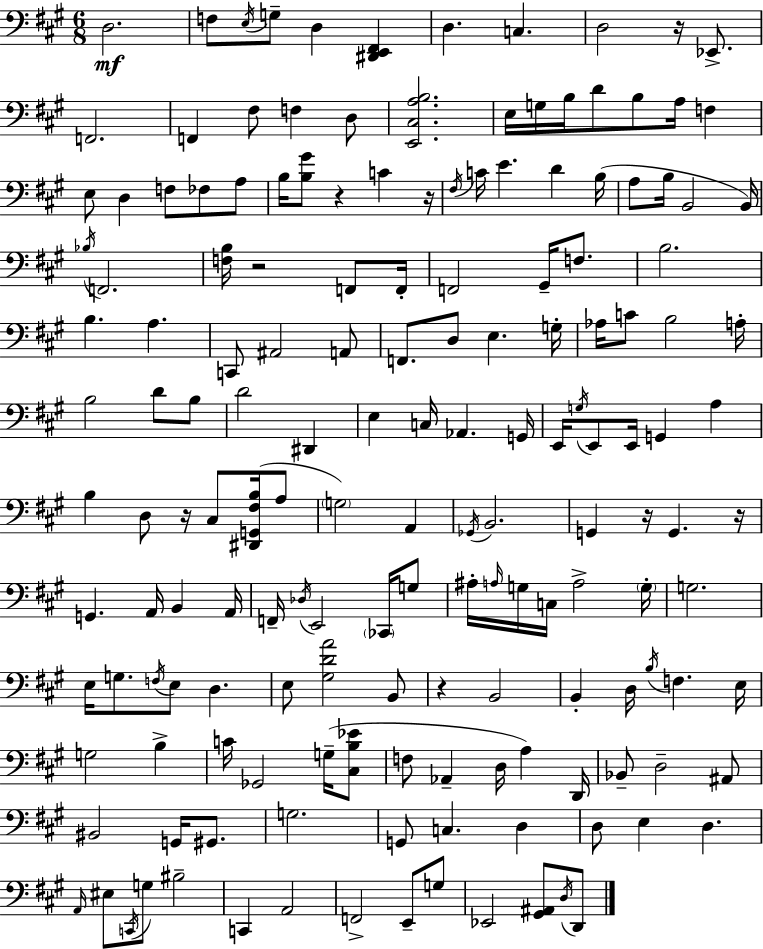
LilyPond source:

{
  \clef bass
  \numericTimeSignature
  \time 6/8
  \key a \major
  d2.\mf | f8 \acciaccatura { e16 } g8-- d4 <dis, e, fis,>4 | d4. c4. | d2 r16 ees,8.-> | \break f,2. | f,4 fis8 f4 d8 | <e, cis a b>2. | e16 g16 b16 d'8 b8 a16 f4 | \break e8 d4 f8 fes8 a8 | b16 <b gis'>8 r4 c'4 r16 | \acciaccatura { fis16 } c'16 e'4. d'4 b16( | a8 b16 b,2 b,16) | \break \acciaccatura { bes16 } f,2. | <f b>16 r2 f,8 f,16-. | f,2 gis,16-- f8. | b2. | \break b4. a4. | c,8 ais,2 a,8 | f,8. d8 e4. g16-. | aes16 c'8 b2 a16-. | \break b2 d'8 b8 | d'2 dis,4 | e4 c16 aes,4. g,16 | e,16 \acciaccatura { g16 } e,8 e,16 g,4 a4 | \break b4 d8 r16 cis8 <dis, g, fis b>16( a8 | \parenthesize g2) a,4 | \acciaccatura { ges,16 } b,2. | g,4 r16 g,4. r16 | \break g,4. a,16 b,4 a,16 | f,16-- \acciaccatura { des16 } e,2 \parenthesize ces,16 g8 | ais16-. \grace { a16 } g16 c16 a2-> \parenthesize g16-. | g2. | \break e16 g8. \acciaccatura { f16 } e8 d4. | e8 <gis d' a'>2 b,8 | r4 b,2 | b,4-. d16 \acciaccatura { b16 } f4. e16 | \break g2 b4-> | c'16 ges,2 g16--( <cis b ees'>8 | f8 aes,4-- d16 a4) d,16 | bes,8-- d2-- ais,8 | \break bis,2 g,16 gis,8. | g2. | g,8 c4. d4 | d8 e4 d4. | \break \grace { a,16 } eis8 \acciaccatura { c,16 } g8 bis2-- | c,4 a,2 | f,2-> e,8-- g8 | ees,2 <gis, ais,>8 \acciaccatura { d16 } d,8 | \break \bar "|."
}